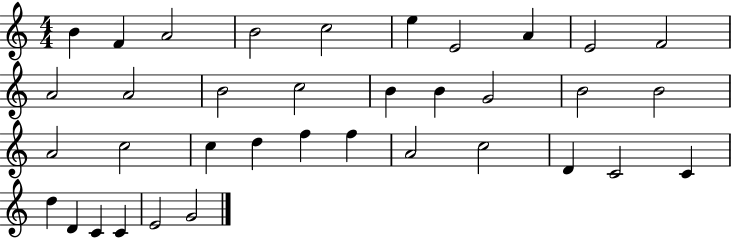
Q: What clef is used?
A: treble